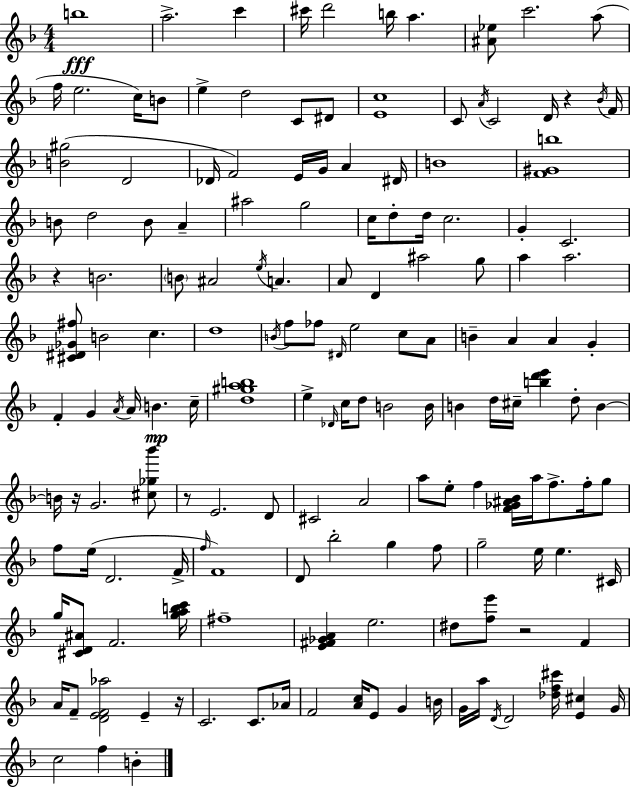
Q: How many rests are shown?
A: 6